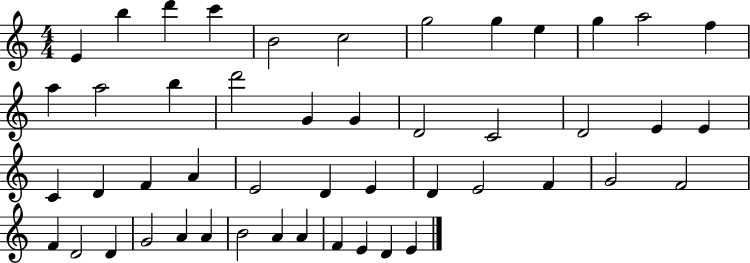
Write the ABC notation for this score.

X:1
T:
M:4/4
L:1/8
K:C
E2 b2 d'2 c'2 | B4 c4 | g4 g2 e2 | g2 a4 f2 |
a2 a4 b2 | d'4 G2 G2 | D4 C4 | D4 E2 E2 |
C2 D2 F2 A2 | E4 D2 E2 | D2 E4 F2 | G4 F4 |
F2 D4 D2 | G4 A2 A2 | B4 A2 A2 | F2 E2 D2 E2 |]